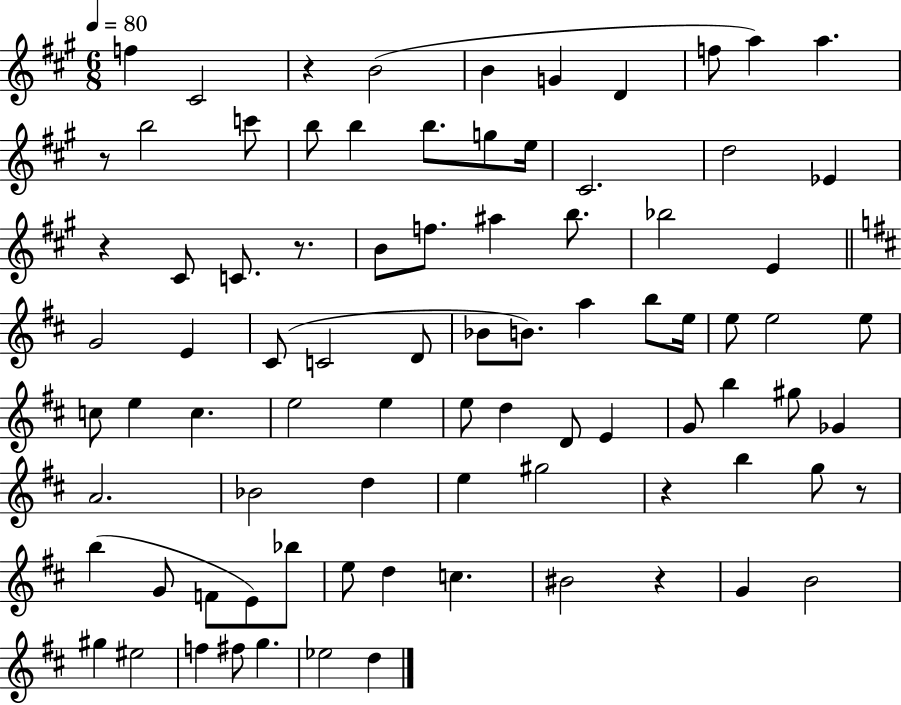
X:1
T:
M:6/8
L:1/8
Q:1/4=80
K:A
=f2 C4 | z2 (B4 | B2 =G2 D2 | =f a2) a3 |
z b4 =c' | b b2 b3/2 =g e/2 | C6 | d4 _E2 |
z2 C =C3/2 z3/2 | B =f3/2 ^a2 b3/2 | _b4 E2 ||
K:D
G4 E2 | (C =C4 D | _B =B3/2) a2 =b e/2 | e e4 e |
=c e2 =c3 | e4 e2 | e d2 D E2 | G b2 ^g _G2 |
A6 | _B4 d2 | e2 ^g4 | z2 b2 g z |
(b2 G =F E) _b | e d2 =c3 | ^B4 z2 | G2 B4 |
^g2 ^e4 | =f2 ^f g3 | _e4 d2 |]